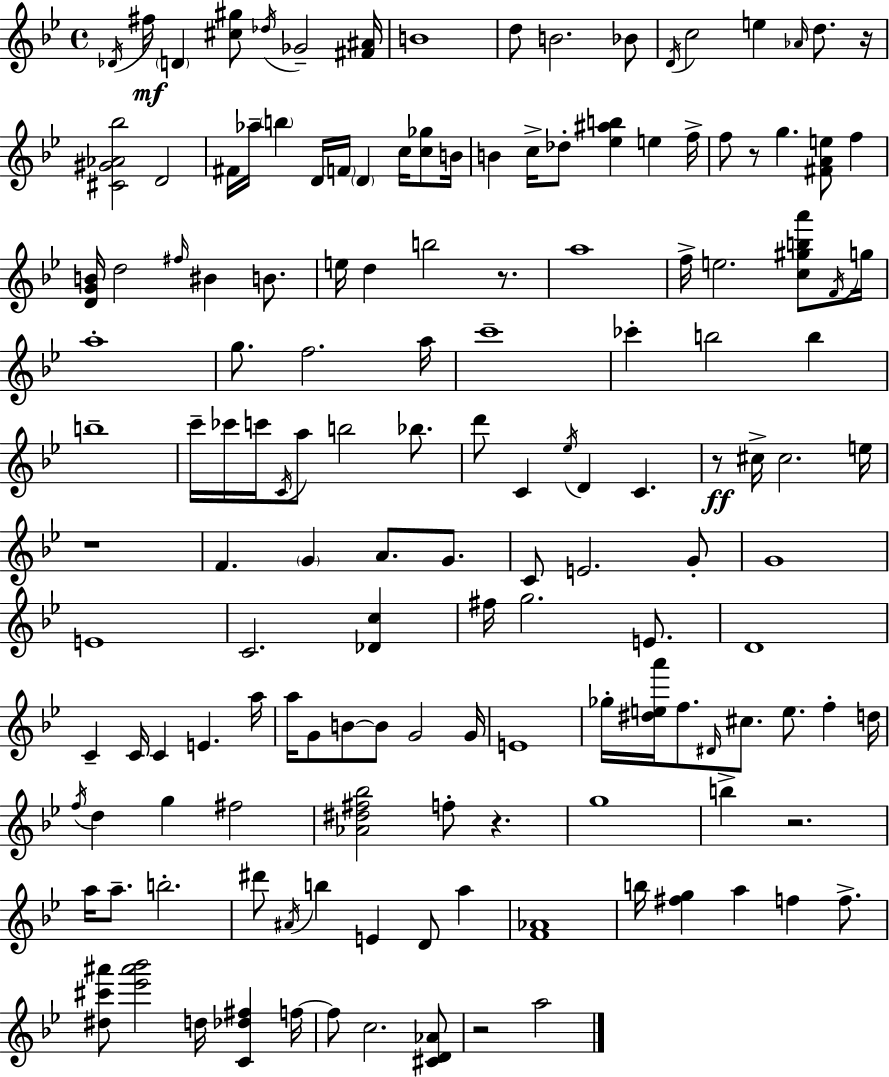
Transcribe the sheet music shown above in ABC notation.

X:1
T:
M:C
L:1/8
K:Bb
{/_D/2} !mf!^f/2 =D2 [^c^g] {/_d/2} !tenuto!_G4 [^F^A]/2 | =B8 | d =B6 _B | {/D/2} c4 =e2 {_A/2} d3/2 z/2 |
[^C^G_Ab]4 D4 | ^F/2 !tenuto!_a/2 =b2 D/2 =F/2 D2 c/2 [c_g] =B/2 | =B2 !accent!c/2 ._d [e^a=b]2 =e2 !accent!f/2 | f z g3 [^FA=e] =f2 |
[DG=B]/2 d4 {^f/2} ^B2 =B3/2 | =e/2 d2 =b4 z3/2 | a8 | !accent!f/2 =e6 [c^g=ba'] {/F/2} =g/2 |
.a8 | g3/2 f6 a/2 | !tenuto!c'8 | ._c'2 =b4 =b2 |
!tenuto!=b8 | !tenuto!c'/2 _c'/2 =c'/2 {/=C/2} a =b4 _b3/2 | d' C2 {/e/2} D2 C3 | !ff!z !accent!^c/2 ^c6 =e/2 |
z8 | F3 G2 A3/2 G3/2 | C =E6 .G | G8 |
=E8 | C6 [_Dc]2 | ^f/2 g6 =E3/2 | D8 |
!tenuto!C2 C/2 C2 =E3 a/2 | a/2 G =B- =B G4 G/2 | =E8 | ._g/2 [^d=ea']/2 f3/2 {^D/2} ^c3/2 =e3/2 .f2 =d/2 |
{/f/2} d2 g2 ^f4 | [_A^d^fb]4 .=f z3 | g8 | !accent!=b2 z6 |
a/2 !tenuto!a3/2 .=b6 | ^d' {/^A/2} =b2 =E2 =D =a2 | [F_A]8 | =b/2 [^fg]2 a2 =f2 !accent!=f3/2 |
[^d^c'^a'] [e'^a'b']4 =d/2 [=C_d^f]2 =f/2- | f c6 [^CD_A] | z4 a4 |]